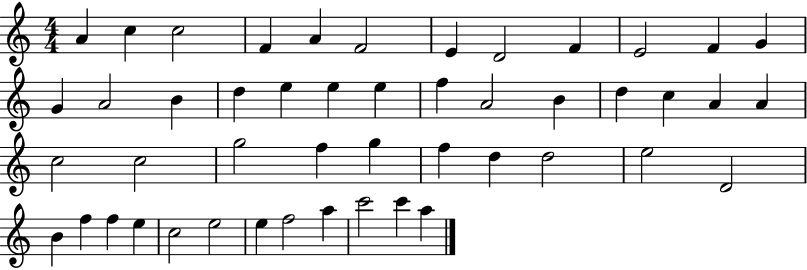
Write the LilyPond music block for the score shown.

{
  \clef treble
  \numericTimeSignature
  \time 4/4
  \key c \major
  a'4 c''4 c''2 | f'4 a'4 f'2 | e'4 d'2 f'4 | e'2 f'4 g'4 | \break g'4 a'2 b'4 | d''4 e''4 e''4 e''4 | f''4 a'2 b'4 | d''4 c''4 a'4 a'4 | \break c''2 c''2 | g''2 f''4 g''4 | f''4 d''4 d''2 | e''2 d'2 | \break b'4 f''4 f''4 e''4 | c''2 e''2 | e''4 f''2 a''4 | c'''2 c'''4 a''4 | \break \bar "|."
}